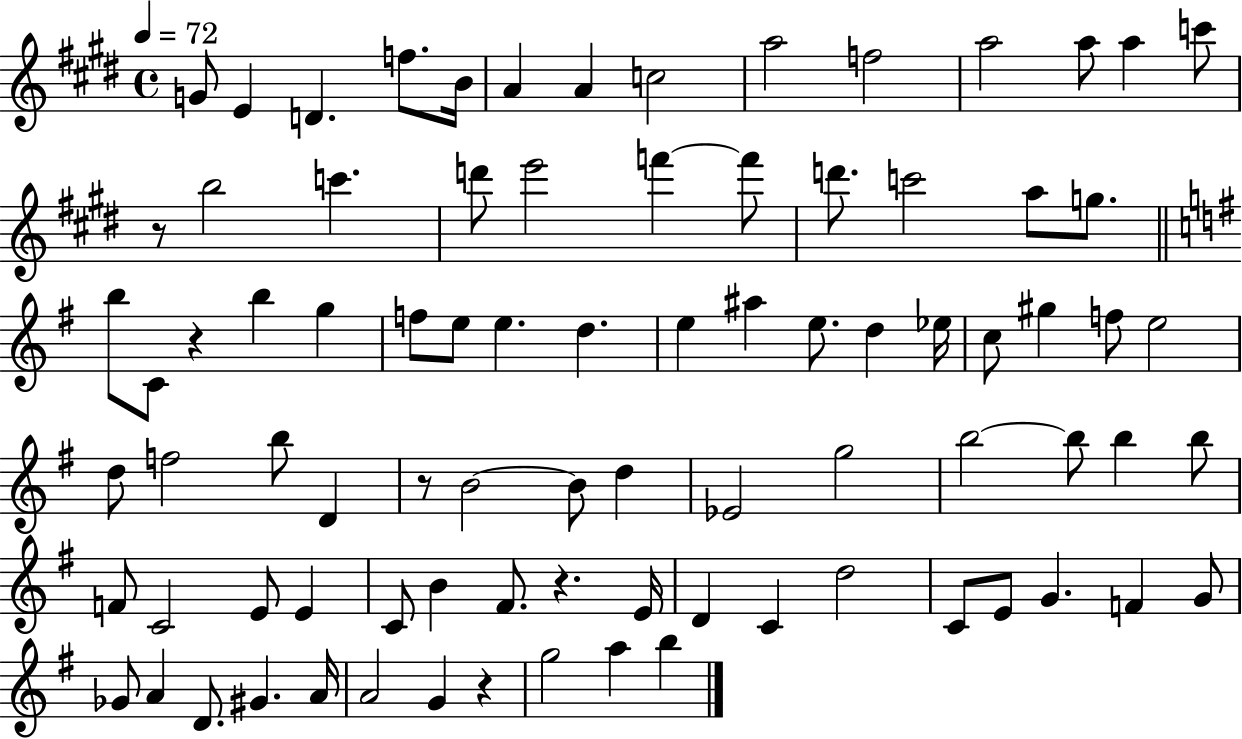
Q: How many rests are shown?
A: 5